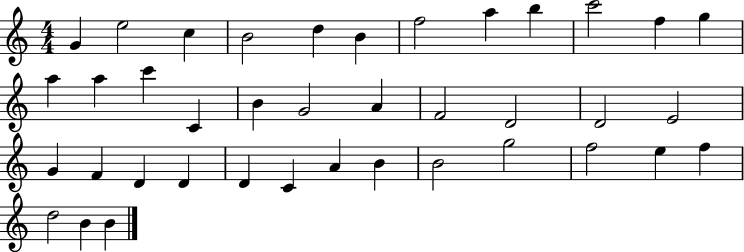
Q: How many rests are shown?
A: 0